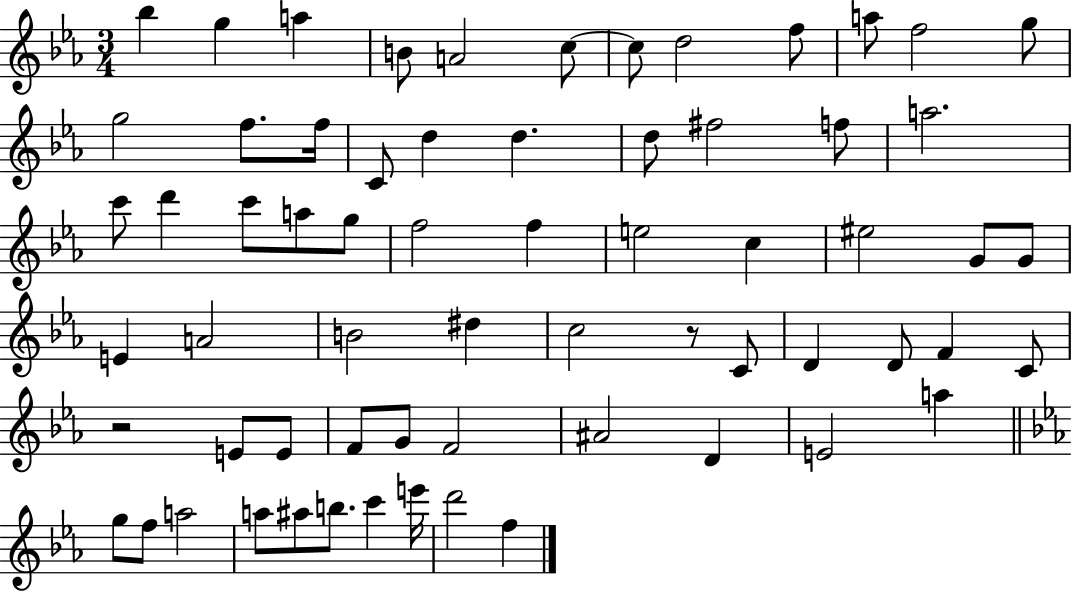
X:1
T:
M:3/4
L:1/8
K:Eb
b2 g2 =a2 | =B =A4 c- | c d4 f | =a f4 g |
g4 f3/2 f/2 | C d2 d3 | d ^f4 =f | =a6 |
c' d'2 c' =a g | f4 f2 | =e4 c2 | ^e4 G G |
=E2 =A4 | =B4 ^d2 | c4 z C | D2 D F2 C |
z4 =E =E | F G F4 | ^A4 D2 | =E4 =a2 ||
K:Eb
g f =a4 | =a ^a =b3/2 c'2 =e'/2 | d'4 f2 |]